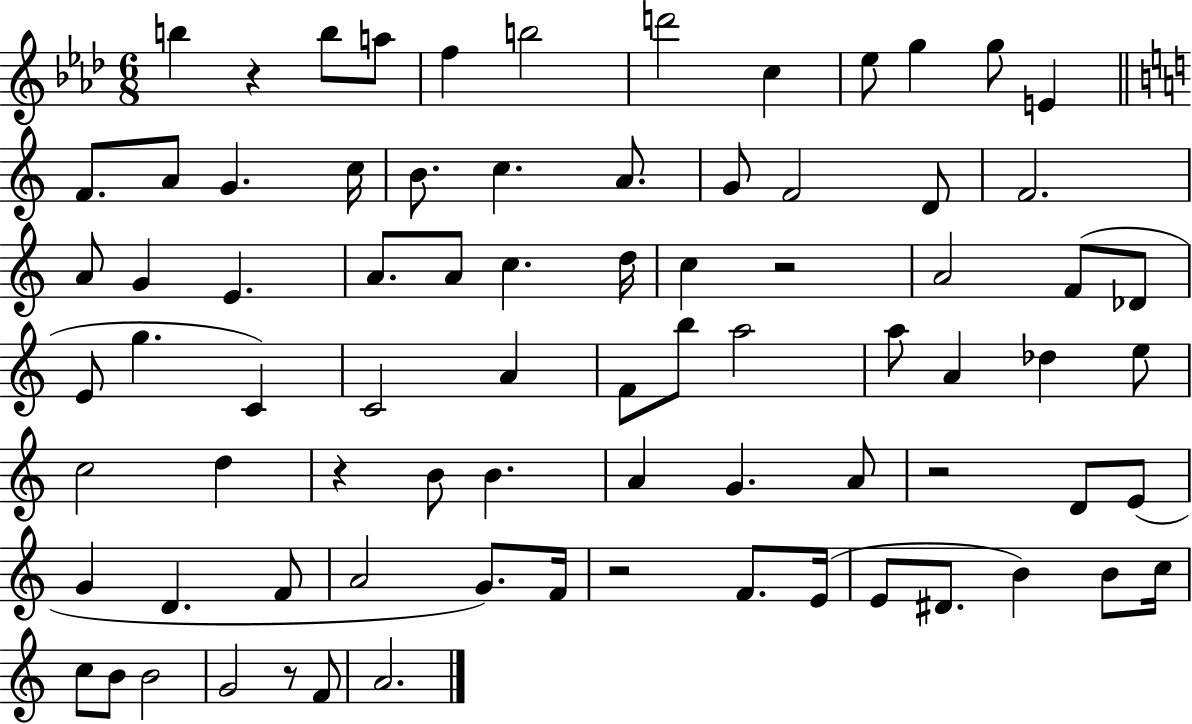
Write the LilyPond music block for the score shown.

{
  \clef treble
  \numericTimeSignature
  \time 6/8
  \key aes \major
  b''4 r4 b''8 a''8 | f''4 b''2 | d'''2 c''4 | ees''8 g''4 g''8 e'4 | \break \bar "||" \break \key a \minor f'8. a'8 g'4. c''16 | b'8. c''4. a'8. | g'8 f'2 d'8 | f'2. | \break a'8 g'4 e'4. | a'8. a'8 c''4. d''16 | c''4 r2 | a'2 f'8( des'8 | \break e'8 g''4. c'4) | c'2 a'4 | f'8 b''8 a''2 | a''8 a'4 des''4 e''8 | \break c''2 d''4 | r4 b'8 b'4. | a'4 g'4. a'8 | r2 d'8 e'8( | \break g'4 d'4. f'8 | a'2 g'8.) f'16 | r2 f'8. e'16( | e'8 dis'8. b'4) b'8 c''16 | \break c''8 b'8 b'2 | g'2 r8 f'8 | a'2. | \bar "|."
}